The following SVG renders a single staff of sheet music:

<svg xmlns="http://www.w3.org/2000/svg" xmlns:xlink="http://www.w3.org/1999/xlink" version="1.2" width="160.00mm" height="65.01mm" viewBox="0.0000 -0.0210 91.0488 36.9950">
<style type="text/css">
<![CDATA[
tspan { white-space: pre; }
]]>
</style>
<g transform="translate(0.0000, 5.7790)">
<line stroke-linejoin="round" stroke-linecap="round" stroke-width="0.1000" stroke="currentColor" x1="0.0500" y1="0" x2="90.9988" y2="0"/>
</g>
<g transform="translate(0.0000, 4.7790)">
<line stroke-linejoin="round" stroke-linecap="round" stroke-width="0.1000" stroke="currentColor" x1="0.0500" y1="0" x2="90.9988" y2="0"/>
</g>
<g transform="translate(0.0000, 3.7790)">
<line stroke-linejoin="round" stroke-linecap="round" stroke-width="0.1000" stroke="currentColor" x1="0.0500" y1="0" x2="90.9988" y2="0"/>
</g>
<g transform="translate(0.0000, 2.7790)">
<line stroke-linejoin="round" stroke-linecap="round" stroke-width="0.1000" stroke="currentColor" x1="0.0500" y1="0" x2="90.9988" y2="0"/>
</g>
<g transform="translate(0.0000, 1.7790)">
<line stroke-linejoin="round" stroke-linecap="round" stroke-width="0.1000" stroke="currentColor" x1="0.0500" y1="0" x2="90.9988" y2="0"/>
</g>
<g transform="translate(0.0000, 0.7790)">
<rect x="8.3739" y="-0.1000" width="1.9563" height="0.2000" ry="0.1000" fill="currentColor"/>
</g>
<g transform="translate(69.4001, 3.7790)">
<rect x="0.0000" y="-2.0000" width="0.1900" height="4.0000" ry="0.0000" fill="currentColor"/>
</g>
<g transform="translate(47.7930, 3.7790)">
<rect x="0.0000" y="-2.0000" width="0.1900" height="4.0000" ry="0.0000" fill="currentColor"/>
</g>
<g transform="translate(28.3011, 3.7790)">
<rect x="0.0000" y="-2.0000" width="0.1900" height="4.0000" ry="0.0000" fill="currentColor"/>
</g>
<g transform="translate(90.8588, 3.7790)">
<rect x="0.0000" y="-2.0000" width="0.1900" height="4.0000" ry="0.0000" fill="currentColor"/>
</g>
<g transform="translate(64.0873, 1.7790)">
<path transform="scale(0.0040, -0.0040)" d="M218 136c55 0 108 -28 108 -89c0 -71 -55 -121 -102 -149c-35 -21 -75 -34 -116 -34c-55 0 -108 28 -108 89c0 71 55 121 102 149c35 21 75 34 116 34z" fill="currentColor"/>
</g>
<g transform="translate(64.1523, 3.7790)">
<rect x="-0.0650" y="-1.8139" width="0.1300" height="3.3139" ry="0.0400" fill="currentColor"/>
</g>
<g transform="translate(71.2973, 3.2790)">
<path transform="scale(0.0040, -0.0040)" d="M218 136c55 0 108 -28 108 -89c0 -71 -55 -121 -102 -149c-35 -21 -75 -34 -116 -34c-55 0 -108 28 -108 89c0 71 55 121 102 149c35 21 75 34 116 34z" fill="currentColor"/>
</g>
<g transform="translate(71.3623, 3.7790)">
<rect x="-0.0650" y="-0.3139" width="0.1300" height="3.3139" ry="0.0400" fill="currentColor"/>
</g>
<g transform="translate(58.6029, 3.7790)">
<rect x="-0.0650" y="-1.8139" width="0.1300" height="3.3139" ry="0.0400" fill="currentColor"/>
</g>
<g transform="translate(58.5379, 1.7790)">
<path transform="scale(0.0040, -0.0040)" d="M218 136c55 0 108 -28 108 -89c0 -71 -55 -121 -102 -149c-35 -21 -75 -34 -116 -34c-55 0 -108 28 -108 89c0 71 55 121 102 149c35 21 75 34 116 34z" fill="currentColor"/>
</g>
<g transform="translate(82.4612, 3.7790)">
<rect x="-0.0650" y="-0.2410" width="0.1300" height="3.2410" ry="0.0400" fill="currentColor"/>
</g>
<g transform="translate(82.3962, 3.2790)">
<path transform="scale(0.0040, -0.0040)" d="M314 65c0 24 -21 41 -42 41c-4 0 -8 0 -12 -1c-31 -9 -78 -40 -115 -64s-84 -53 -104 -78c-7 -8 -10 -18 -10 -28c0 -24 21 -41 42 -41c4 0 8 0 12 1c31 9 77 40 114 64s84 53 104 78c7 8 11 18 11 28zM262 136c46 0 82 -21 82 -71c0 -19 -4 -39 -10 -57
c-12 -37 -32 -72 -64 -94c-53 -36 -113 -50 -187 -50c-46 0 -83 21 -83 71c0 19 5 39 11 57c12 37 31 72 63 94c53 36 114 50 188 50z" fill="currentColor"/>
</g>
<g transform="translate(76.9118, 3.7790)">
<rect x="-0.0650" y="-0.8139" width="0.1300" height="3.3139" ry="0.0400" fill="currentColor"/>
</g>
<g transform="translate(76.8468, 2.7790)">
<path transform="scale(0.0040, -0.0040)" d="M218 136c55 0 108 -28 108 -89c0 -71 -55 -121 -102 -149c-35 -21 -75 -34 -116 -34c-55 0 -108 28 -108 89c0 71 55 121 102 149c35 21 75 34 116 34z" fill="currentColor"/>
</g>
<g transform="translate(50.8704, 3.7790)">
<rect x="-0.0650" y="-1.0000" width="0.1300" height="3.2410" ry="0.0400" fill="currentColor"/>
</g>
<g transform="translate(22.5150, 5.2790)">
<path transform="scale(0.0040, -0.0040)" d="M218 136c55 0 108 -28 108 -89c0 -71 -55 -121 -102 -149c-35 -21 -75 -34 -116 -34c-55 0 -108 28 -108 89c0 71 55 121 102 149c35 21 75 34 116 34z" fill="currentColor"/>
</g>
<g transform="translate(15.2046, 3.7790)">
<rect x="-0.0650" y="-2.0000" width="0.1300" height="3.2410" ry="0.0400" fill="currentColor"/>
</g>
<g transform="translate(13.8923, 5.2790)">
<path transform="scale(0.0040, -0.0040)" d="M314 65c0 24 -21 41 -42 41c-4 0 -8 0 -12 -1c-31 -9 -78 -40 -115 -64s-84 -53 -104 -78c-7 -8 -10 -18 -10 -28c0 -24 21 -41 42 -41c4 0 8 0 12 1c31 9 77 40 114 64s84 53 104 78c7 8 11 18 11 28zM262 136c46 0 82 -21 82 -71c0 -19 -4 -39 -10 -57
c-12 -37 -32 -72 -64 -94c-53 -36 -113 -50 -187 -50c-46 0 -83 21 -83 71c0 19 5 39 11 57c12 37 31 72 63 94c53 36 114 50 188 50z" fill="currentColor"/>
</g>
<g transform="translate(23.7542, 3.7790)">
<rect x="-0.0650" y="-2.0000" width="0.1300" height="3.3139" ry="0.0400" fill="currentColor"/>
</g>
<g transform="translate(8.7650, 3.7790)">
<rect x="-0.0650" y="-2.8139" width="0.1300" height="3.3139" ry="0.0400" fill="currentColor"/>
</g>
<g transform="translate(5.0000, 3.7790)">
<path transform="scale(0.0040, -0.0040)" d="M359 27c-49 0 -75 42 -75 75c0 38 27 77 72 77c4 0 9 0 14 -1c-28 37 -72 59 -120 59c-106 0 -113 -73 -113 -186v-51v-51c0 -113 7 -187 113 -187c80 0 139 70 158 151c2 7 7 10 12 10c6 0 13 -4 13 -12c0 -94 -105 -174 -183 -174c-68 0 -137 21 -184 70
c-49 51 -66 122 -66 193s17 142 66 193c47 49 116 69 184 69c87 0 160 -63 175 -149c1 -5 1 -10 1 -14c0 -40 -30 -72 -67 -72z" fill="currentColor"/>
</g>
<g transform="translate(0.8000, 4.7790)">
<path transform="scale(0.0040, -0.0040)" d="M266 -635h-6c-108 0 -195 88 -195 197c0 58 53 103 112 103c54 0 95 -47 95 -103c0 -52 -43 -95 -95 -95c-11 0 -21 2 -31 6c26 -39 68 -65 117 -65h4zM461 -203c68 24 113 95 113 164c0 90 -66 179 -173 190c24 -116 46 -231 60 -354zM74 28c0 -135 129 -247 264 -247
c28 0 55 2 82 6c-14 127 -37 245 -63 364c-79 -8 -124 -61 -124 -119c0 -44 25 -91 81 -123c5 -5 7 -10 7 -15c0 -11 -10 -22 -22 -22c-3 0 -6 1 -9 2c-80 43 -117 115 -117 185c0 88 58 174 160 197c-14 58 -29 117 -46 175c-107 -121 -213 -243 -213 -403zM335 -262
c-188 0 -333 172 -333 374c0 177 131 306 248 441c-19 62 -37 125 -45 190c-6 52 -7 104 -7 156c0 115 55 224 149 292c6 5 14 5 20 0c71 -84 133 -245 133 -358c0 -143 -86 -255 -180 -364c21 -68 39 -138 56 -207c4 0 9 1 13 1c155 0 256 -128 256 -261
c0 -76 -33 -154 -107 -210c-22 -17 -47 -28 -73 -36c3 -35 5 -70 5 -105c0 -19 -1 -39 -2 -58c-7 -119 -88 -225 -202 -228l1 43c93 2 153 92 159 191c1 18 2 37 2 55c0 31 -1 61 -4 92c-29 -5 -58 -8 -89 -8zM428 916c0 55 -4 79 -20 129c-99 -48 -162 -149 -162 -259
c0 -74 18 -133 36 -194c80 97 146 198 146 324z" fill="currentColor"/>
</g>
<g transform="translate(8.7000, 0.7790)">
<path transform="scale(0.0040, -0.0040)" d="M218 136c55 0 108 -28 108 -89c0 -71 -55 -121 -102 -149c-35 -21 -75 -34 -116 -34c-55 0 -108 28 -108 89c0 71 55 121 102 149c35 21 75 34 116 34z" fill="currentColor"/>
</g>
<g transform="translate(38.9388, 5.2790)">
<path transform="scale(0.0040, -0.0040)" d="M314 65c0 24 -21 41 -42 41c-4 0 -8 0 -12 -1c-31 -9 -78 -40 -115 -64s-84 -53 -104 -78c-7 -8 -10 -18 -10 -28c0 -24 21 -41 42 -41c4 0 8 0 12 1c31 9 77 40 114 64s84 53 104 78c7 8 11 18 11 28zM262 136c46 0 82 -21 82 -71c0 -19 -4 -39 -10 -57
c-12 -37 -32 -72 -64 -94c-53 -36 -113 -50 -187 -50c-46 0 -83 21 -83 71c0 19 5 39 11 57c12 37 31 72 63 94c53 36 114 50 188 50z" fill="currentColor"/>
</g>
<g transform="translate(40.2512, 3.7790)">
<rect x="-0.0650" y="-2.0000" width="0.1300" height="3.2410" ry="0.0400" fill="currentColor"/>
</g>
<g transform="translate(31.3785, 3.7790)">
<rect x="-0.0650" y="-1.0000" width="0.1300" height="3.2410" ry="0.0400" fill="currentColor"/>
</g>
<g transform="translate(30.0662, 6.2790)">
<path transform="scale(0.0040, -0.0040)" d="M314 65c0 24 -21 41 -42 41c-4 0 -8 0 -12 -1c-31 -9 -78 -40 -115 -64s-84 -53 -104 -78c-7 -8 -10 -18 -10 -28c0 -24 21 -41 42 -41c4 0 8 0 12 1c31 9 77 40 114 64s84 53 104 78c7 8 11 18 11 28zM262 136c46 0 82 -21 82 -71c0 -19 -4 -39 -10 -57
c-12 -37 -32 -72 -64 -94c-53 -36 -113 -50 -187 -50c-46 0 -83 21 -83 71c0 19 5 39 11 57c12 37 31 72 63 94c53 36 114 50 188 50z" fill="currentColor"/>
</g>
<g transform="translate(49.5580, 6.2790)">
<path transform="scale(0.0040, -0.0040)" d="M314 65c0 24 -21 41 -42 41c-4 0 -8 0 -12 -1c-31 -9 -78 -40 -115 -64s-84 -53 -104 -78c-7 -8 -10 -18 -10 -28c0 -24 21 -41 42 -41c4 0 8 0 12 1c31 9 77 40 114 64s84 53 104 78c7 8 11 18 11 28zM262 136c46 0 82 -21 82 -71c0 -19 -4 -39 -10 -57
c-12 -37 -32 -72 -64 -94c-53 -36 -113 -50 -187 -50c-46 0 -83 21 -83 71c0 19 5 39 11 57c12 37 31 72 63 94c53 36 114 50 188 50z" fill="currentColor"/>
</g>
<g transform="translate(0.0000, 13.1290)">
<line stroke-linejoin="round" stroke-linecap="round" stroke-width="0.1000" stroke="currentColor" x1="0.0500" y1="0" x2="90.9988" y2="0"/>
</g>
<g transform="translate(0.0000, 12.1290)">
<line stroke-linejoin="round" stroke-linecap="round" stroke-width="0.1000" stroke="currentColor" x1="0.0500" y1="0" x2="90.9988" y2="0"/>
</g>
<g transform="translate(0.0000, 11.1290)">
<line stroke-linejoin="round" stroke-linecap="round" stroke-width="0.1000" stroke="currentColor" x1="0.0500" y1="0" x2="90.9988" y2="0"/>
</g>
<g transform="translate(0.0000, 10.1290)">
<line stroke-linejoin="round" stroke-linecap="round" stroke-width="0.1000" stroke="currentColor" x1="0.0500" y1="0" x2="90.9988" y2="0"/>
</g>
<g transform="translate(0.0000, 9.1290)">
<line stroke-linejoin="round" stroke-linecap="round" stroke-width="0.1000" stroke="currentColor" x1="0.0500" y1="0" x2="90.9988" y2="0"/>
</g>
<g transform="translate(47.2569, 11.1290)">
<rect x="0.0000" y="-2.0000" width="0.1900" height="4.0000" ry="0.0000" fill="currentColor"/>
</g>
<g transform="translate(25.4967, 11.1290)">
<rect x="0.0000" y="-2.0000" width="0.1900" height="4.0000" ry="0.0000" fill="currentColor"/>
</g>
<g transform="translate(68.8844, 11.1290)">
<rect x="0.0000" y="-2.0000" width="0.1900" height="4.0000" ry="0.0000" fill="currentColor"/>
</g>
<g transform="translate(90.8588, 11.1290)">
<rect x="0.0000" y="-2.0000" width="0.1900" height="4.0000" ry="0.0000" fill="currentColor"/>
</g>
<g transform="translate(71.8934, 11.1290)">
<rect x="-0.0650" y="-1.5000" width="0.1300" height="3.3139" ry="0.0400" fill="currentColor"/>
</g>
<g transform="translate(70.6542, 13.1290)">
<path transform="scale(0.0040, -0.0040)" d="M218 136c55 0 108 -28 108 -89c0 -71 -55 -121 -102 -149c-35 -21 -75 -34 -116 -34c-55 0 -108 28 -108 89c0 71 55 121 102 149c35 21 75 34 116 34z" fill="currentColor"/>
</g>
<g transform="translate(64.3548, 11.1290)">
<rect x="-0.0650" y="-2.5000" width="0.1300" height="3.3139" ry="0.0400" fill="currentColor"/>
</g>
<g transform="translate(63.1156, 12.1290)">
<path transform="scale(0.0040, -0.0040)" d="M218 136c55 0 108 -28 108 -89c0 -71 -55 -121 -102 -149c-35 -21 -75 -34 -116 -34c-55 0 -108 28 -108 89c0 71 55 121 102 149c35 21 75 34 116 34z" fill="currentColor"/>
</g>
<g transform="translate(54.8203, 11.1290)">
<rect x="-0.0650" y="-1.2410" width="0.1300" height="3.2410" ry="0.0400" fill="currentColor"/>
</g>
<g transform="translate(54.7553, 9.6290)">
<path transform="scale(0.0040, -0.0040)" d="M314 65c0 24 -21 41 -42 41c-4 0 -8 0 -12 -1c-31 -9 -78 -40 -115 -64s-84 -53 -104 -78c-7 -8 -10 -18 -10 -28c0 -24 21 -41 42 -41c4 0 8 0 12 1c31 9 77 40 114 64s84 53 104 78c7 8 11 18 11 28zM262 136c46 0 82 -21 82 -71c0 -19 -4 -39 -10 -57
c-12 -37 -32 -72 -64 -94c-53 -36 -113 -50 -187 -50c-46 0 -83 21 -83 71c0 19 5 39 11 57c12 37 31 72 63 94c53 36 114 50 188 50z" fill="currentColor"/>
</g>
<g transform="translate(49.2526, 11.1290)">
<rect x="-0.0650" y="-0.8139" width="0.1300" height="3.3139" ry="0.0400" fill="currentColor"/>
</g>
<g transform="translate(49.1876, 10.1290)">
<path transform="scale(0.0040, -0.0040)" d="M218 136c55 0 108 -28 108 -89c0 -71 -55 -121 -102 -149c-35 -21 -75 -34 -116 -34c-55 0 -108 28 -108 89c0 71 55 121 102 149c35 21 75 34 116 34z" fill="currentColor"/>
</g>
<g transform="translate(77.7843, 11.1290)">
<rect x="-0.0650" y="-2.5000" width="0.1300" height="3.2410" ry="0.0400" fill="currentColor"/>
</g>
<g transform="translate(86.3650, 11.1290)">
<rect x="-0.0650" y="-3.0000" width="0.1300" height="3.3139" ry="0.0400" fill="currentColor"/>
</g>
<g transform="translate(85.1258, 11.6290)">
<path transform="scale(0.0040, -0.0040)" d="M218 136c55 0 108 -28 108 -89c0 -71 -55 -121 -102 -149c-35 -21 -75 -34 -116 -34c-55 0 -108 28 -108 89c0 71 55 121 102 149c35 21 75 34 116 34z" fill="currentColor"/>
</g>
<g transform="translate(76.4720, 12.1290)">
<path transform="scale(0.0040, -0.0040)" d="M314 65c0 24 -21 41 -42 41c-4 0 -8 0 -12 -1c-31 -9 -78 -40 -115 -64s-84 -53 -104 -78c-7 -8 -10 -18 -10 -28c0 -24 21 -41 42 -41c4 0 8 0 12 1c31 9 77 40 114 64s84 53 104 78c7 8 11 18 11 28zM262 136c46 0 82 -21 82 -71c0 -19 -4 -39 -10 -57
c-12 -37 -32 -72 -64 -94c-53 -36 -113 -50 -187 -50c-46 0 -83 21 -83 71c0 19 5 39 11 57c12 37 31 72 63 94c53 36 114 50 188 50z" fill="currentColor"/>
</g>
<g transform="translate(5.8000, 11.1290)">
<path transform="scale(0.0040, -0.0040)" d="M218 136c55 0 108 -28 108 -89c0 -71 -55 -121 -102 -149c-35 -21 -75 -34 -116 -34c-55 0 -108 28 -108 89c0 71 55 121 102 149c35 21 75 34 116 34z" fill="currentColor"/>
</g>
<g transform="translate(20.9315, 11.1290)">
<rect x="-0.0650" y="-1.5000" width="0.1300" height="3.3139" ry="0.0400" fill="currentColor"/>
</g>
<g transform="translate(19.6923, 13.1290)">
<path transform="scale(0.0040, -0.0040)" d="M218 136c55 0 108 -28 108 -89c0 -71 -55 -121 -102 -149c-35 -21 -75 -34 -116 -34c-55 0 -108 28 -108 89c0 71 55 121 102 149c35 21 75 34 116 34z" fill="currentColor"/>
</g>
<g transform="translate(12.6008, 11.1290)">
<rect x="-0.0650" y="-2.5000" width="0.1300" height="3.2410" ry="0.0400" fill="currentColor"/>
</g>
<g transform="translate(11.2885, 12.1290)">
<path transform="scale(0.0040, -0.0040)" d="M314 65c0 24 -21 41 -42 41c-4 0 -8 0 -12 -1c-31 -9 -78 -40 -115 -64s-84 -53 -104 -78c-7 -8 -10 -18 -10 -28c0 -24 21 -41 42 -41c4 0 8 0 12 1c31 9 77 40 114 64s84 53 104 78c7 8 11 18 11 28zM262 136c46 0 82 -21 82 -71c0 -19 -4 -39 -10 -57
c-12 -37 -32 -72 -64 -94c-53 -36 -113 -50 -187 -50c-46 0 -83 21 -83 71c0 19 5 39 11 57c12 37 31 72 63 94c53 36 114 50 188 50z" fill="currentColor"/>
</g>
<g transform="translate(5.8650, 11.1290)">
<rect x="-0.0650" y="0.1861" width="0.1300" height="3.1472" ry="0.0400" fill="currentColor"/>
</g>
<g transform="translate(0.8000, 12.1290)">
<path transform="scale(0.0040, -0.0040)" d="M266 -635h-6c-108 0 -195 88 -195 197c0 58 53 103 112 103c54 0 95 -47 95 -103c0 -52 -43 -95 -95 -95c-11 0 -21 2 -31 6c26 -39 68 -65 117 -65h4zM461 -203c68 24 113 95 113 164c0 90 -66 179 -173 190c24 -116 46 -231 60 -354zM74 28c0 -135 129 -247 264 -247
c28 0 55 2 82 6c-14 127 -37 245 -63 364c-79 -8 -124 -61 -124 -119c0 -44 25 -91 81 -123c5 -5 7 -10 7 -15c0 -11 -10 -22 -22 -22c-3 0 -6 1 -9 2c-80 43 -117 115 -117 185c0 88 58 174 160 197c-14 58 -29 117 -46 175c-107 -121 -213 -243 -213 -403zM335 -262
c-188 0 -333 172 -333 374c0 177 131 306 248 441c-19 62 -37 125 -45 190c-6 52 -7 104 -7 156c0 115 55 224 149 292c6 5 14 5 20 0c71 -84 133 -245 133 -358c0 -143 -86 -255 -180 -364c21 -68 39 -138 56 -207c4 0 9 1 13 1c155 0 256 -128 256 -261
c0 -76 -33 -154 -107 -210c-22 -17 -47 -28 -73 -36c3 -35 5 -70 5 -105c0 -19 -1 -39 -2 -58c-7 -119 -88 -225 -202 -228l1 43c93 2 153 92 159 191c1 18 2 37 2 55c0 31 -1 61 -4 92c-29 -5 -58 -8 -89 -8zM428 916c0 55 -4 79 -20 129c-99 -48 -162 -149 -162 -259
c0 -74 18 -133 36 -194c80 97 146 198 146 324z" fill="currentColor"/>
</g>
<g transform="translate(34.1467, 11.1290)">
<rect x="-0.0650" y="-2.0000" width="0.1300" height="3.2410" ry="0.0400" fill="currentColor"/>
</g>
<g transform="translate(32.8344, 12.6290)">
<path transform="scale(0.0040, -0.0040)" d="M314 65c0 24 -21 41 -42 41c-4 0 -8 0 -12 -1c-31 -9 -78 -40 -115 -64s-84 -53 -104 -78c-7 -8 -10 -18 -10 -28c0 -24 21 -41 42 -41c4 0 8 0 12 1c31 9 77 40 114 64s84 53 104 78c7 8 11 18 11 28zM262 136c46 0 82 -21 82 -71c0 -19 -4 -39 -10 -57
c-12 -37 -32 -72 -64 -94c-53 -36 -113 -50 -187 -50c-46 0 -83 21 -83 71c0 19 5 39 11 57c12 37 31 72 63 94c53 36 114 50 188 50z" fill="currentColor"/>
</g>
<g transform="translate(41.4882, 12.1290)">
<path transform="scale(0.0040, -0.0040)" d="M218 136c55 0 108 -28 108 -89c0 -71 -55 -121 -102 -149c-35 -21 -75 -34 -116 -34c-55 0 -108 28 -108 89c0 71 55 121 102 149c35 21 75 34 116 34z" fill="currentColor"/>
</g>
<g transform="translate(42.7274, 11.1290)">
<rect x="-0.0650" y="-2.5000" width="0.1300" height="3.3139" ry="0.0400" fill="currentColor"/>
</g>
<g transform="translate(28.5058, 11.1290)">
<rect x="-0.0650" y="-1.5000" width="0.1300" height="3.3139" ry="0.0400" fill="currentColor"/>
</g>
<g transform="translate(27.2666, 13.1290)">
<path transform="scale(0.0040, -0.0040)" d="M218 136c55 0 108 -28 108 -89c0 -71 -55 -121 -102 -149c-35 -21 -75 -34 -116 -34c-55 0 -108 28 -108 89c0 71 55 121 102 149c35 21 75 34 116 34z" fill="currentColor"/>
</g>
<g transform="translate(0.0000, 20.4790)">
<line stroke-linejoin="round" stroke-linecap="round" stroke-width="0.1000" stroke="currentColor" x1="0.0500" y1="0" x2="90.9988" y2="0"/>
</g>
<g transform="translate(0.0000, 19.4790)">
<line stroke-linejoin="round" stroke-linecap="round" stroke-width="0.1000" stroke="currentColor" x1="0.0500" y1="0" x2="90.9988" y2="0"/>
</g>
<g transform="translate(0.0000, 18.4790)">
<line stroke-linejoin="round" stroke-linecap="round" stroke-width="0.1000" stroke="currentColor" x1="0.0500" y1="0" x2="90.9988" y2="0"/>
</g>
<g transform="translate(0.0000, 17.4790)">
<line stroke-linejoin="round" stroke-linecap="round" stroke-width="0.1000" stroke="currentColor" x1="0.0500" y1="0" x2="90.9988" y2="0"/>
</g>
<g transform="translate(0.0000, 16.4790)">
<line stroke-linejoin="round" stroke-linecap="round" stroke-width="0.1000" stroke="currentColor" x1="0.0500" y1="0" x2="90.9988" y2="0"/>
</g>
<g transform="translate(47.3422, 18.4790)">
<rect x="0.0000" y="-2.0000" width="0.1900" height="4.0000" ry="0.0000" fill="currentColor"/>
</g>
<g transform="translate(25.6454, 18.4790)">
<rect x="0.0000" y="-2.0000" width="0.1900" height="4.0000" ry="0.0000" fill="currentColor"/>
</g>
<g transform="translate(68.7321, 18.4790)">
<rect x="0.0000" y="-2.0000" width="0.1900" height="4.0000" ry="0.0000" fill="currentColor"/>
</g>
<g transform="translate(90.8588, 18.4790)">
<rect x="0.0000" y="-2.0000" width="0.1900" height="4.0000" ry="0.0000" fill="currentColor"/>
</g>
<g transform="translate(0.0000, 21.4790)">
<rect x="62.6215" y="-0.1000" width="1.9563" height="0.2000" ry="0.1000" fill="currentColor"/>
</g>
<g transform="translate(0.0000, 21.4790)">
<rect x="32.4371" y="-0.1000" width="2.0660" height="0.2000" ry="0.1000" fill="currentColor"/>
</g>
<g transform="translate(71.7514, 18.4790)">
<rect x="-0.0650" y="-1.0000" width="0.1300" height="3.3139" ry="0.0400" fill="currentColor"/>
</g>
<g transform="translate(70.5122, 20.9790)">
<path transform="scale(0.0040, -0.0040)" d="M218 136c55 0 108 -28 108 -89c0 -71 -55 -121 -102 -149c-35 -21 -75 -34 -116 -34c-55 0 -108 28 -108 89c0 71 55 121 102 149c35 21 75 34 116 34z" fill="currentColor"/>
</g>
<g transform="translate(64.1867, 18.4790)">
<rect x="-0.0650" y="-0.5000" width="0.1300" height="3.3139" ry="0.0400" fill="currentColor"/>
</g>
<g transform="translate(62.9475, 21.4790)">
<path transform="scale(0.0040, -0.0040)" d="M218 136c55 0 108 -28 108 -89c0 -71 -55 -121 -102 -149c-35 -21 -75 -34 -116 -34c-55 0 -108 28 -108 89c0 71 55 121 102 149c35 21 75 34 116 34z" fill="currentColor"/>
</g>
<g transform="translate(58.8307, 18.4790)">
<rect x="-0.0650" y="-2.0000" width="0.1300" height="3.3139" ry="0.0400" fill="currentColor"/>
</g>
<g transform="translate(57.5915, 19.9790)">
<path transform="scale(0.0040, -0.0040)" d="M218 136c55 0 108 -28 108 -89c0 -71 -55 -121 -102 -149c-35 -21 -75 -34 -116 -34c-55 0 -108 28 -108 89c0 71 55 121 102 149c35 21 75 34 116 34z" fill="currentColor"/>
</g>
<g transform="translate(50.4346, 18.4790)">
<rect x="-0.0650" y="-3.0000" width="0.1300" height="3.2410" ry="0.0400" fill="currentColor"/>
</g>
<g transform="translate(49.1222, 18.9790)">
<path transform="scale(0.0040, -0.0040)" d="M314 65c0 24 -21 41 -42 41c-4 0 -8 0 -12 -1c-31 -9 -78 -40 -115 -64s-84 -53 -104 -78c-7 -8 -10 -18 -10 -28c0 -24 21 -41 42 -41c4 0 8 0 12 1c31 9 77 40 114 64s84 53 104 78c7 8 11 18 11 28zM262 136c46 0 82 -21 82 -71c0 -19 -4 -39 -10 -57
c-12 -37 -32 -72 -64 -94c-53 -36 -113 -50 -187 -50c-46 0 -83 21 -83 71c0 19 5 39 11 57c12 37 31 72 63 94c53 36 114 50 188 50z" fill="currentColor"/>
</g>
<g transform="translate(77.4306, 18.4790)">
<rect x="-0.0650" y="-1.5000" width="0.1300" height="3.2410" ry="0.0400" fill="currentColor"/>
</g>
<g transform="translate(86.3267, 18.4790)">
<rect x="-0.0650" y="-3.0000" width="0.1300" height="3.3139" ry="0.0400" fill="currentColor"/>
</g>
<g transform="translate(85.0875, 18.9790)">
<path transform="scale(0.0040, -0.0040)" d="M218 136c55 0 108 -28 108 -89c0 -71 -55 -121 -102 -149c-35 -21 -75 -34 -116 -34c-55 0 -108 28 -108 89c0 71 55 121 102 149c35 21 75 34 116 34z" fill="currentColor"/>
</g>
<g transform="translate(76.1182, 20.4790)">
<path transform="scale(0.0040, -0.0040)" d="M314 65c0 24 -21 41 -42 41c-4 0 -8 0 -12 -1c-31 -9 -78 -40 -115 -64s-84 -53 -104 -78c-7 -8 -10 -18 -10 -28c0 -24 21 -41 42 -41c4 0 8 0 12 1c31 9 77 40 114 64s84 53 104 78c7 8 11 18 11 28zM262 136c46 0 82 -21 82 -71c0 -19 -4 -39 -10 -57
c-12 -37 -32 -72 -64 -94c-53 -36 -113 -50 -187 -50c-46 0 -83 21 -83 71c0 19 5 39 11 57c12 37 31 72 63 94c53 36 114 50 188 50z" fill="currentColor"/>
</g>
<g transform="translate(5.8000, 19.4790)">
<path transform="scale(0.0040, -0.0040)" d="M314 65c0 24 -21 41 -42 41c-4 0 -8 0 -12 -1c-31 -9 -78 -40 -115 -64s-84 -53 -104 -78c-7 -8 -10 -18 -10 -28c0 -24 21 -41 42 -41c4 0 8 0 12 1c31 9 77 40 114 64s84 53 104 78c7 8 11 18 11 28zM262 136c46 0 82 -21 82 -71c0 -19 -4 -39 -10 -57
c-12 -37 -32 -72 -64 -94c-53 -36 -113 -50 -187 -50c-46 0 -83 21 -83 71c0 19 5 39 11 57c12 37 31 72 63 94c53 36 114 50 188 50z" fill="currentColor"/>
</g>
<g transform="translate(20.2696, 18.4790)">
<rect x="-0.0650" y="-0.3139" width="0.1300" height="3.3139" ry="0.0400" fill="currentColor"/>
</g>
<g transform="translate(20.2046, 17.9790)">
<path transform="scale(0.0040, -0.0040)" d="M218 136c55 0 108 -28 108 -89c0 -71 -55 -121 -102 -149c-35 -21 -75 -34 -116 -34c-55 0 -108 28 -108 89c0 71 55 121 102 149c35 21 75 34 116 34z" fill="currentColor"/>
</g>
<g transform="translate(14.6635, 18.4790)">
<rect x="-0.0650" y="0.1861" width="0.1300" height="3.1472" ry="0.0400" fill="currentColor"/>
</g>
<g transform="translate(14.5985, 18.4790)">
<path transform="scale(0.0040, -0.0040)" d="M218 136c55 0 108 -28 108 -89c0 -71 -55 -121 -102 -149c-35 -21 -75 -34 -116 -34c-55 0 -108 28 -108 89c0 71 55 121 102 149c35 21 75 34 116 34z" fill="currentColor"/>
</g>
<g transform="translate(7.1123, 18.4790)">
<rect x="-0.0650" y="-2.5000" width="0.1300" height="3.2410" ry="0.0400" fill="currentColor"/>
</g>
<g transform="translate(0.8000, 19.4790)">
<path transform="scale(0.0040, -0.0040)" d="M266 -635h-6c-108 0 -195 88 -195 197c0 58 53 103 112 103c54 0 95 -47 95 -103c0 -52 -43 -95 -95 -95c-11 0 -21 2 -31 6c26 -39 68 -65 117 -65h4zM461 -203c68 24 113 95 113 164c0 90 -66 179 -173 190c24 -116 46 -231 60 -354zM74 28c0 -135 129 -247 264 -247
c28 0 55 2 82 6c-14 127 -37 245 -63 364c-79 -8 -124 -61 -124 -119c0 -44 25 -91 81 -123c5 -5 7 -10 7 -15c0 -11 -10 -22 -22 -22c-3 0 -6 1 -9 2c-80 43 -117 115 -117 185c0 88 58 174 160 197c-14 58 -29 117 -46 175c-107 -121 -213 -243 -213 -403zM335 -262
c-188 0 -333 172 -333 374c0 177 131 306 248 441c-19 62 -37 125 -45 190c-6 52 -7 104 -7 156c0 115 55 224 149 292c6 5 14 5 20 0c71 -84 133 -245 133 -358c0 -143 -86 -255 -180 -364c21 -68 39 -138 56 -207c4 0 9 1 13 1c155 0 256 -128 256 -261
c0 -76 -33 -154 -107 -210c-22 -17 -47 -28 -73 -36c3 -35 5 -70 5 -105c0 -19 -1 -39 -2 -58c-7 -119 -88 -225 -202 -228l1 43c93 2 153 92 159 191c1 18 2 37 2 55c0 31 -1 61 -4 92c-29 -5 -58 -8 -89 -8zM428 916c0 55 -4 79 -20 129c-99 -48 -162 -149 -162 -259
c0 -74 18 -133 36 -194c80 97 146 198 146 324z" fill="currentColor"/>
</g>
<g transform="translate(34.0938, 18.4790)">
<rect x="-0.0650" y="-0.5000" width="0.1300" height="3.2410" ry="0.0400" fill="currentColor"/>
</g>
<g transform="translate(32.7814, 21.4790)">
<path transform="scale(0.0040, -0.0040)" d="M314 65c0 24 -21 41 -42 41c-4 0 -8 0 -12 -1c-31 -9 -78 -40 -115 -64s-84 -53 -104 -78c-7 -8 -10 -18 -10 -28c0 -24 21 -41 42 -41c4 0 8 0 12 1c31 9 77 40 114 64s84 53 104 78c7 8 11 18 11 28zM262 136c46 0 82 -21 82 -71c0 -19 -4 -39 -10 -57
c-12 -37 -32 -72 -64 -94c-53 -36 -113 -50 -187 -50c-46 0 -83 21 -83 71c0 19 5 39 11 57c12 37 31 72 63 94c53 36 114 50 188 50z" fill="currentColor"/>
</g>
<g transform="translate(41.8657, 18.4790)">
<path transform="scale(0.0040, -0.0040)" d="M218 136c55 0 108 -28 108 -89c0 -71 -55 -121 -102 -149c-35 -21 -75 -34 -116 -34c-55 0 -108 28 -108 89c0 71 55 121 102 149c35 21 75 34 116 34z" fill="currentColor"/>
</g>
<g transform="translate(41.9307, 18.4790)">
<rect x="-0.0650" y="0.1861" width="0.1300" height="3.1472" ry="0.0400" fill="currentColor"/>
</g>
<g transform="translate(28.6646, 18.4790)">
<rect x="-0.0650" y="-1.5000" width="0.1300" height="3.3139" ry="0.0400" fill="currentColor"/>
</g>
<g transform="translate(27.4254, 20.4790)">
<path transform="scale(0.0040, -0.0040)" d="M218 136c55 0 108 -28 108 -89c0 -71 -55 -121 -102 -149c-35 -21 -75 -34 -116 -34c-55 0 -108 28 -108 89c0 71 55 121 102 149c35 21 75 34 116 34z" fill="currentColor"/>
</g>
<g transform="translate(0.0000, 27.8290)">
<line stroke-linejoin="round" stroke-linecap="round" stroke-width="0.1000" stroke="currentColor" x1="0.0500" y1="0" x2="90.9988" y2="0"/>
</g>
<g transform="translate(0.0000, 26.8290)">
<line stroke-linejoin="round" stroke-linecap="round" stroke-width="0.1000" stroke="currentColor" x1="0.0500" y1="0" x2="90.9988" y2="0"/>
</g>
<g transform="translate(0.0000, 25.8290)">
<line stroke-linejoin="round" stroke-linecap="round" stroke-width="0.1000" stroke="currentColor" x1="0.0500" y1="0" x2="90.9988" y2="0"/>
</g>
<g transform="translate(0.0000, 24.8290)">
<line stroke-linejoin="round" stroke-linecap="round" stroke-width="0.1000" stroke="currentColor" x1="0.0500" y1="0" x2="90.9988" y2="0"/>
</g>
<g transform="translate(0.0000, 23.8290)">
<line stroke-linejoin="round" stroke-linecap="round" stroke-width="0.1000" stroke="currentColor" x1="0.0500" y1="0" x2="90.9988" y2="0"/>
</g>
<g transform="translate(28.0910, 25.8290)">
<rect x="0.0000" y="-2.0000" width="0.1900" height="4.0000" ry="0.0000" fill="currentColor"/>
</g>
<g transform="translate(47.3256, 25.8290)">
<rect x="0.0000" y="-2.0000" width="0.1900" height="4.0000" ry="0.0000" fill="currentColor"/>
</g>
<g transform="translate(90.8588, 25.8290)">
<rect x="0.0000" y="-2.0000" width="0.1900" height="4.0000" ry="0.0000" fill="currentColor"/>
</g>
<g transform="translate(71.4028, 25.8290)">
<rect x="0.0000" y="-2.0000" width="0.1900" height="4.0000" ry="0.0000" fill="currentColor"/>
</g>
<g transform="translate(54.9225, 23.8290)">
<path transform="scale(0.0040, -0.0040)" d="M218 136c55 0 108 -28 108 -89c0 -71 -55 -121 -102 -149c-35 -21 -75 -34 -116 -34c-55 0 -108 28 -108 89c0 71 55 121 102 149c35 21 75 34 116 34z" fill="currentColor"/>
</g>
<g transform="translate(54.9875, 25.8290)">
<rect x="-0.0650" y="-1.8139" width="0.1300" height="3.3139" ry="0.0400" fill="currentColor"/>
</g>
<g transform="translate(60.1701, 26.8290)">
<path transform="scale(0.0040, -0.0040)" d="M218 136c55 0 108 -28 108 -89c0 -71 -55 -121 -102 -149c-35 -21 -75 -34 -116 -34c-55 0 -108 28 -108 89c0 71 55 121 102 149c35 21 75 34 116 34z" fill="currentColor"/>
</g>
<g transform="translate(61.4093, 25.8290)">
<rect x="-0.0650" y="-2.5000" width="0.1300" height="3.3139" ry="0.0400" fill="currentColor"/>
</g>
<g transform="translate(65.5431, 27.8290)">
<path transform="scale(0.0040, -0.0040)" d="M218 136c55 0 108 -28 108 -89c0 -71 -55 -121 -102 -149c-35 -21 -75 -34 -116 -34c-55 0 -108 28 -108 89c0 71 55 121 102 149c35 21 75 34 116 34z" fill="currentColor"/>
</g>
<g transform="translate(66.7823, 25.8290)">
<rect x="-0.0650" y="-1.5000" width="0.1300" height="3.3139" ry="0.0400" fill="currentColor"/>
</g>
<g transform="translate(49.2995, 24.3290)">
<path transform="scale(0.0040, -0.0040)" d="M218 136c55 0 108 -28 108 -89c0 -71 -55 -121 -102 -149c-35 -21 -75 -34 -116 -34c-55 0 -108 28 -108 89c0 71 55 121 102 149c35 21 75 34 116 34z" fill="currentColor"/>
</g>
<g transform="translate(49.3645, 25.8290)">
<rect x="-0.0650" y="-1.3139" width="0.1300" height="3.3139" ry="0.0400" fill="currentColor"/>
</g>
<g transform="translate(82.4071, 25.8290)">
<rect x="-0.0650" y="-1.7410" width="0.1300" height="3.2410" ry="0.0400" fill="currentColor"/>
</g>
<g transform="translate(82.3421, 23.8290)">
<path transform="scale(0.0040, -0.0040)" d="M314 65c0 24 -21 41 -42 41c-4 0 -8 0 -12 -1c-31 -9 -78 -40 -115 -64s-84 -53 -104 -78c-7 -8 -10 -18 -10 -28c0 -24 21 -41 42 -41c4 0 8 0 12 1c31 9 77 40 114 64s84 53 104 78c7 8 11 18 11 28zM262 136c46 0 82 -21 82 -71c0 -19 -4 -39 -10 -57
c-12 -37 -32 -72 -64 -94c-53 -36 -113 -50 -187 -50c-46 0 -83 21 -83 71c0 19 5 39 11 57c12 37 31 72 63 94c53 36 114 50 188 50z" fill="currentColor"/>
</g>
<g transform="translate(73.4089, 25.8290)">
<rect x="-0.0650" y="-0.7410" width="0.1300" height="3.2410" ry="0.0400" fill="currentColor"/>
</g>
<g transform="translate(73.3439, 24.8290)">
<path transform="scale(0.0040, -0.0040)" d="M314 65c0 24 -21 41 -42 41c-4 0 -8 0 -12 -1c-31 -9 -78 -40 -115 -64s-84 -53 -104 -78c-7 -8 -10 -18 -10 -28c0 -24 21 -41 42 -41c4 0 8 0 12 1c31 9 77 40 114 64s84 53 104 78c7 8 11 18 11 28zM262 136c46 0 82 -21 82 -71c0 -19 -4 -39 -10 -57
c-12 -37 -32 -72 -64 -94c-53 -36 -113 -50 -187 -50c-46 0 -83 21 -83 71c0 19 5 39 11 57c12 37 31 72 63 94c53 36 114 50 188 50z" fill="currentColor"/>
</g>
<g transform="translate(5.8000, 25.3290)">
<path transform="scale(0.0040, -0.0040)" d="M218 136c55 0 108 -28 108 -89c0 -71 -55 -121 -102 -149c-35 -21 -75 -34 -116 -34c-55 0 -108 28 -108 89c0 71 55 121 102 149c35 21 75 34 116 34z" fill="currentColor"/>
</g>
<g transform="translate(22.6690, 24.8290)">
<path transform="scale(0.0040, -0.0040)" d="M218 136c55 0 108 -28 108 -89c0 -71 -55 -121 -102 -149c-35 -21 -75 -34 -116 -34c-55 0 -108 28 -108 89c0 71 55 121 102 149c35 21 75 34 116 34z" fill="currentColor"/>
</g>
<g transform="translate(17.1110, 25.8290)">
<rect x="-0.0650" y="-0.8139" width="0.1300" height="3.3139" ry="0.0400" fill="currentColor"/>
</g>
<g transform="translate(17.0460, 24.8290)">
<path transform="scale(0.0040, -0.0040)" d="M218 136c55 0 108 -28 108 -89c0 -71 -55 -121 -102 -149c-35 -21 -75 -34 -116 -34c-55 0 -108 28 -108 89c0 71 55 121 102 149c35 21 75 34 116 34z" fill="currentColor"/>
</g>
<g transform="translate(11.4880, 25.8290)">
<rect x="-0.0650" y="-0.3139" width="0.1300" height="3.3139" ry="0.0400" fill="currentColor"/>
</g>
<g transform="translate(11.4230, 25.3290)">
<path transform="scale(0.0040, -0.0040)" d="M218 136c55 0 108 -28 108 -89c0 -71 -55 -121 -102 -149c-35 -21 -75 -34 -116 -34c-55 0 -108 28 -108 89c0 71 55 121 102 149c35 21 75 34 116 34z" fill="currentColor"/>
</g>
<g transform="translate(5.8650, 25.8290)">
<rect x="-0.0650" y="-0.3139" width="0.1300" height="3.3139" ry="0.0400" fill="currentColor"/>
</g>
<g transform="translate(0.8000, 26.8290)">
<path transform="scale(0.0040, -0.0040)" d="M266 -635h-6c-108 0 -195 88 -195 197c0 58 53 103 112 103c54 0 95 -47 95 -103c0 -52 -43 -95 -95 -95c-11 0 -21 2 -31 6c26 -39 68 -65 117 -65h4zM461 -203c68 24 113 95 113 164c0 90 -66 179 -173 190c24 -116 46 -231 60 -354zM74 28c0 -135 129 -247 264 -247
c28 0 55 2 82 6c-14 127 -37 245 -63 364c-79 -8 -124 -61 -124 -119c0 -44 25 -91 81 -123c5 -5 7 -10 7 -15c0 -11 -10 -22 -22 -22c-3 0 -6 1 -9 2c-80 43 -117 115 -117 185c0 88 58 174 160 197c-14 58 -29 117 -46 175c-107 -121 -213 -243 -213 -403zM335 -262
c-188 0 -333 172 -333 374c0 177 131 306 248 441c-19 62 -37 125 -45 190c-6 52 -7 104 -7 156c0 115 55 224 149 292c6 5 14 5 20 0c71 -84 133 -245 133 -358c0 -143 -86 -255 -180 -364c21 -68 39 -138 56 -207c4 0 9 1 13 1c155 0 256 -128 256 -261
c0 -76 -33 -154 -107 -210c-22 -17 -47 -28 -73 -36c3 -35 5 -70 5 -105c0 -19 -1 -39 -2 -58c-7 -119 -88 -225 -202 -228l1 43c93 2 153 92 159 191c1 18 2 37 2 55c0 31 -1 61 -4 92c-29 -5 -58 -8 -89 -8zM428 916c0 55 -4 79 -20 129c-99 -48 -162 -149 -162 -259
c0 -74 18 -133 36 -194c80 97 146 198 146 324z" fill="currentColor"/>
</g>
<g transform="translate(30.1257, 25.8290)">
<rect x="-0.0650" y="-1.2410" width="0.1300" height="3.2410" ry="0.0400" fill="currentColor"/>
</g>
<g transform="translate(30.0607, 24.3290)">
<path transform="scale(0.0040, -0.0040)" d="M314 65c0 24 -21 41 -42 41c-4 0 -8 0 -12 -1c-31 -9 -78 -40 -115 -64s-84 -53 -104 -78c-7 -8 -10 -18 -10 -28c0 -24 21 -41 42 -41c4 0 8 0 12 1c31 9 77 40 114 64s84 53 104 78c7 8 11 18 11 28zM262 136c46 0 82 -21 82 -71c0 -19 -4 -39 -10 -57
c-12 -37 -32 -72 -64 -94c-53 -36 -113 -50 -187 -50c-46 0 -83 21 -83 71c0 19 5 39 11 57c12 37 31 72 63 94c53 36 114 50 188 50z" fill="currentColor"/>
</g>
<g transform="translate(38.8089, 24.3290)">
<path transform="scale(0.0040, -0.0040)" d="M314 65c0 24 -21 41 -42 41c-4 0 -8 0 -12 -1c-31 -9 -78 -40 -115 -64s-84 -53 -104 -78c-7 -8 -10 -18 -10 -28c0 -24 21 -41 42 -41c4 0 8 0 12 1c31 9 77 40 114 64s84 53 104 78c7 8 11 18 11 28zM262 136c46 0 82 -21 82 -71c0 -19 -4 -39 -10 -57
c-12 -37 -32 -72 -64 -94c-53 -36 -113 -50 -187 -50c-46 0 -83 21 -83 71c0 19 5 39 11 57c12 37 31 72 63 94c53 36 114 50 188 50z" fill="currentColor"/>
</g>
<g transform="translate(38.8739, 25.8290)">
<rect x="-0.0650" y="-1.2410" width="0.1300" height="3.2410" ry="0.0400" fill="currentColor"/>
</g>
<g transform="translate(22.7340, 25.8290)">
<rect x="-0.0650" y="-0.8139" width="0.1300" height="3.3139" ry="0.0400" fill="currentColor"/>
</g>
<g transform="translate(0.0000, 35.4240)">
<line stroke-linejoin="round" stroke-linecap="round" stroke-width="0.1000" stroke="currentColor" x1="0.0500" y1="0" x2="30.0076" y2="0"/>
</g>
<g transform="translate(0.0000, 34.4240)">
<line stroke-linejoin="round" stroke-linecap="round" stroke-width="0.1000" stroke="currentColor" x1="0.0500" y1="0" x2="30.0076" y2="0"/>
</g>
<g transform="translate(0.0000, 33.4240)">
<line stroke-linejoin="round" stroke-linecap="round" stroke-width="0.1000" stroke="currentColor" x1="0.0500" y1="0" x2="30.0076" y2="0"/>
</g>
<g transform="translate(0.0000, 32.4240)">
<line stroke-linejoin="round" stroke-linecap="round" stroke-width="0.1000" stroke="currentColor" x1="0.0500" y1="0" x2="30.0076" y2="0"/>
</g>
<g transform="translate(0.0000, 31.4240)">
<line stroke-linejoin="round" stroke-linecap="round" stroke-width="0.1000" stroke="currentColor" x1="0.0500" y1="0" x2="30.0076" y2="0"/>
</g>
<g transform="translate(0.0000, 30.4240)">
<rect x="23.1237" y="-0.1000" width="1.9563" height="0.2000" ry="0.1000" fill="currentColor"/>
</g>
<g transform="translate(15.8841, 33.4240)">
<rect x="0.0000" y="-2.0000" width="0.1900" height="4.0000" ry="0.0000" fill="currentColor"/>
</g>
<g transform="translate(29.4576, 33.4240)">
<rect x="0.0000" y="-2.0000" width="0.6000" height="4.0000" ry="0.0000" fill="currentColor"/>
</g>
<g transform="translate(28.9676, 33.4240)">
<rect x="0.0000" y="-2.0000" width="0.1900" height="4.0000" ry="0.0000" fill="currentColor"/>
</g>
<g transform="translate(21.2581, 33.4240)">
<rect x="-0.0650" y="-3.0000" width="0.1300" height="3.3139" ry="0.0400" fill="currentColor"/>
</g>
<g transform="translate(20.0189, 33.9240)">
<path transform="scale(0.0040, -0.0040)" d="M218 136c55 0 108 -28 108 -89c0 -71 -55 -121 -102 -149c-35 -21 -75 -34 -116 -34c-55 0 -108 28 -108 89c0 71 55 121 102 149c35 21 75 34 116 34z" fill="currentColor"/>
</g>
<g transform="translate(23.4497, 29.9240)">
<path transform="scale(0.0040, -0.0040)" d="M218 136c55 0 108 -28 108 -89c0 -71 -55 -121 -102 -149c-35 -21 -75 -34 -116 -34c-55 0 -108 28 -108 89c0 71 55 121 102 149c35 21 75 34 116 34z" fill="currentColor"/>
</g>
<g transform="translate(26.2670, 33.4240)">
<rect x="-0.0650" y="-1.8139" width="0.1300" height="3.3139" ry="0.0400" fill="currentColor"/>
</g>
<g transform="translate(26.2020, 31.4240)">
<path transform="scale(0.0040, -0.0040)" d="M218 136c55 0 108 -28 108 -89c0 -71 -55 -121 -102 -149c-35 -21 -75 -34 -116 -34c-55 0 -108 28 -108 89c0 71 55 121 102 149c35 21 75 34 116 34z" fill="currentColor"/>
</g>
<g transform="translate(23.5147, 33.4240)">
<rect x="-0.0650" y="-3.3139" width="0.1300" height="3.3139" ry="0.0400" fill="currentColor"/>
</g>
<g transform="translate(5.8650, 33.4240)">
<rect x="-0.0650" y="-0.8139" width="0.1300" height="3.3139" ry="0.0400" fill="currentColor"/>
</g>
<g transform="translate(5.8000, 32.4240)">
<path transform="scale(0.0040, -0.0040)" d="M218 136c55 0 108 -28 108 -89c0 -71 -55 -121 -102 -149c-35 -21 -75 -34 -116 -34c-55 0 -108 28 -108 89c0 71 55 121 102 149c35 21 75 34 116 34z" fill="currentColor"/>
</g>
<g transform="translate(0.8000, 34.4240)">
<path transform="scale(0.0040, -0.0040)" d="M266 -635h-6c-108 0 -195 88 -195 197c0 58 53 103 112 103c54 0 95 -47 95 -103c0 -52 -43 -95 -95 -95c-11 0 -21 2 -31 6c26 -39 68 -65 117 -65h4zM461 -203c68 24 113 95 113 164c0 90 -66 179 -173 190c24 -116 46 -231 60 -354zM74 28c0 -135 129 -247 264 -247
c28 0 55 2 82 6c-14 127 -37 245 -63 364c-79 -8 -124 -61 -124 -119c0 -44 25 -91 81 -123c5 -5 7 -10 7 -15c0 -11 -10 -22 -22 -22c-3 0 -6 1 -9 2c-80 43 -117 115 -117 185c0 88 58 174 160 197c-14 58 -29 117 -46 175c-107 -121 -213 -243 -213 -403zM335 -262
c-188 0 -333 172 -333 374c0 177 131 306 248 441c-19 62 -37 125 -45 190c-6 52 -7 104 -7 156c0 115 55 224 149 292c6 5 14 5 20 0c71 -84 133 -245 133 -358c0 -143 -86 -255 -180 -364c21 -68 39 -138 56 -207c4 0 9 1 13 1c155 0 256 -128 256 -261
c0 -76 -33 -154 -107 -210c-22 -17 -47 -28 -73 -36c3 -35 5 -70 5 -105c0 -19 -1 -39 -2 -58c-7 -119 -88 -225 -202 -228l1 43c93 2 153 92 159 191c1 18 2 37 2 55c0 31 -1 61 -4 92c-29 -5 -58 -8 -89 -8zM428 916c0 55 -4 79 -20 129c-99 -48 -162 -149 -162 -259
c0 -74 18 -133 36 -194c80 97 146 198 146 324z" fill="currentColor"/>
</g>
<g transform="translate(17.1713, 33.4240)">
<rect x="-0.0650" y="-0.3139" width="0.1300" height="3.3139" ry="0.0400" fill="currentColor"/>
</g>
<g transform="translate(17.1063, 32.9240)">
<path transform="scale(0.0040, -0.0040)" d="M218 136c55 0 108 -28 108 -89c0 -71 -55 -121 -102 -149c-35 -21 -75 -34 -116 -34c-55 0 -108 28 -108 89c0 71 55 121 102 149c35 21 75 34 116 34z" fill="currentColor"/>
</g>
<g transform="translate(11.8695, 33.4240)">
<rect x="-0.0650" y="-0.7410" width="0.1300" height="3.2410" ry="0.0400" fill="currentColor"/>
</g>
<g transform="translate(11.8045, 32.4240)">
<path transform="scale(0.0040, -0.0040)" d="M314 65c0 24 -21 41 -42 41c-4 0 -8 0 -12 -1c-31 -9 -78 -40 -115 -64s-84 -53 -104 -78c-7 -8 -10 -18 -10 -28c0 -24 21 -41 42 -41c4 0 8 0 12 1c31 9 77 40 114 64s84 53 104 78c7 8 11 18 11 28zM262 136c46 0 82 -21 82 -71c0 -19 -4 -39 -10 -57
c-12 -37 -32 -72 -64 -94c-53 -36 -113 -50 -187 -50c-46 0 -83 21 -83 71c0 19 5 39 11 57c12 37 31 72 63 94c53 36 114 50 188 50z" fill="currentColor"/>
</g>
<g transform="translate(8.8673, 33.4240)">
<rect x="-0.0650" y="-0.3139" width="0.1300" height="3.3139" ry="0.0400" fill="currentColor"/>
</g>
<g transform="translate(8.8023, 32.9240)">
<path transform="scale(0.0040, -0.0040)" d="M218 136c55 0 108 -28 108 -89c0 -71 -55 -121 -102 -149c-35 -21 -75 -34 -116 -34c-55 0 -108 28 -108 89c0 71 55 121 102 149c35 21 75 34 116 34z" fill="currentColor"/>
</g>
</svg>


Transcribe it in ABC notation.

X:1
T:
M:C
L:1/8
K:C
a2 F4 F2 | D4 F4 | D4 f2 f2 | c2 d2 c4 |
B2 G4 E2 | E2 F4 G2 | d2 e4 G2 | E2 G4 A2 |
G4 B2 c2 | E2 C4 B2 | A4 F2 C2 | D2 E4 A2 |
c2 c2 d2 d2 | e4 e4 | e2 f2 G2 E2 | d4 f4 |
d2 c2 d4 | c2 A2 b2 f2 |]